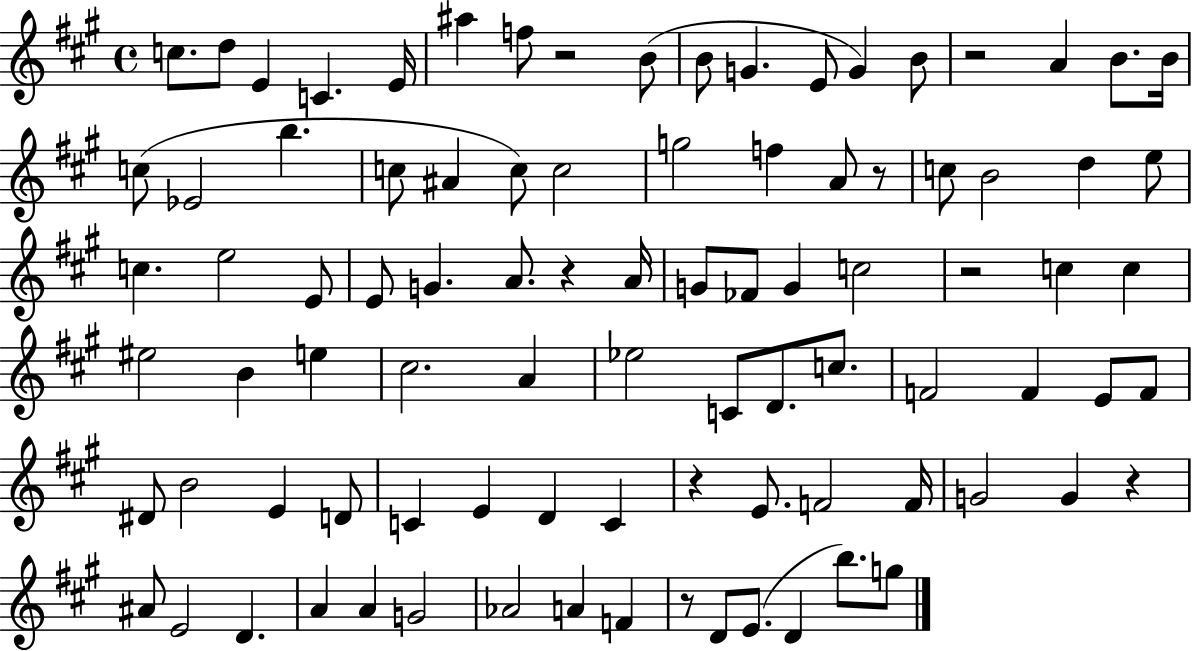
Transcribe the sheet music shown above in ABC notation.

X:1
T:
M:C
L:1/8
K:A
=c3/2 d E2 =C3 E/2 | ^a2 =f z4 (B | B =G3 E =G2) B | z4 A2 B3/2 B/2 |
(=c _E4 b3 | =c ^A2 =c) =c4 | =g4 =f2 A z | =c B4 d2 e |
=c3 e4 E | E =G3 A3/2 z2 A/2 | =G _F =G2 =c4 | z4 =c2 =c2 |
^e4 B2 =e2 | c6 A2 | _e4 =C D3/2 =c3/2 | =F4 =F2 E =F |
^D B4 E2 =D | =C2 E2 D2 =C2 | z2 E3/2 =F4 =F/2 | =G4 =G2 z2 |
^A E4 D3 | A2 A2 =G4 | _A4 =A2 =F2 | z D (E3/2 D2 b3/2) =g |]